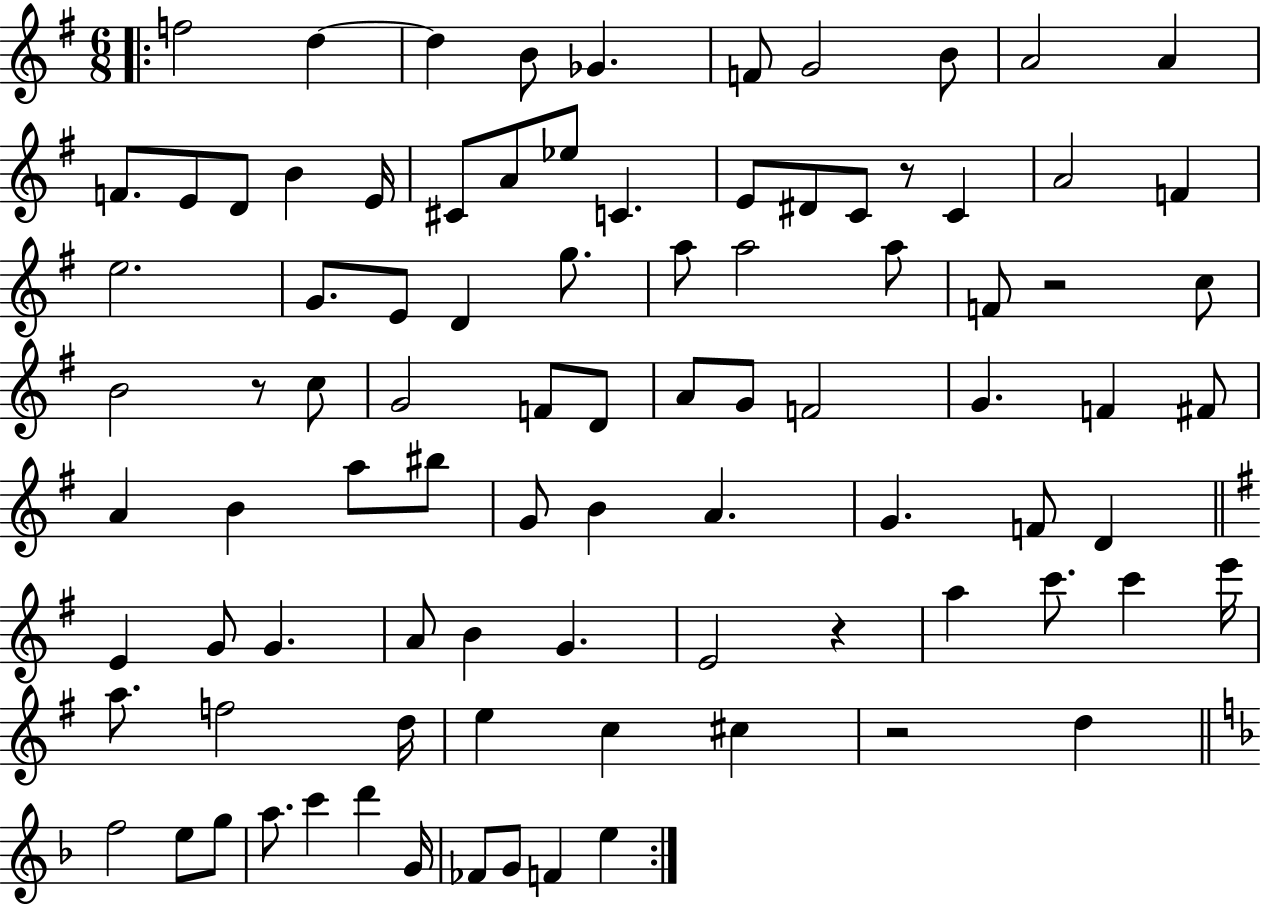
{
  \clef treble
  \numericTimeSignature
  \time 6/8
  \key g \major
  \repeat volta 2 { \bar ".|:" f''2 d''4~ | d''4 b'8 ges'4. | f'8 g'2 b'8 | a'2 a'4 | \break f'8. e'8 d'8 b'4 e'16 | cis'8 a'8 ees''8 c'4. | e'8 dis'8 c'8 r8 c'4 | a'2 f'4 | \break e''2. | g'8. e'8 d'4 g''8. | a''8 a''2 a''8 | f'8 r2 c''8 | \break b'2 r8 c''8 | g'2 f'8 d'8 | a'8 g'8 f'2 | g'4. f'4 fis'8 | \break a'4 b'4 a''8 bis''8 | g'8 b'4 a'4. | g'4. f'8 d'4 | \bar "||" \break \key g \major e'4 g'8 g'4. | a'8 b'4 g'4. | e'2 r4 | a''4 c'''8. c'''4 e'''16 | \break a''8. f''2 d''16 | e''4 c''4 cis''4 | r2 d''4 | \bar "||" \break \key d \minor f''2 e''8 g''8 | a''8. c'''4 d'''4 g'16 | fes'8 g'8 f'4 e''4 | }
}